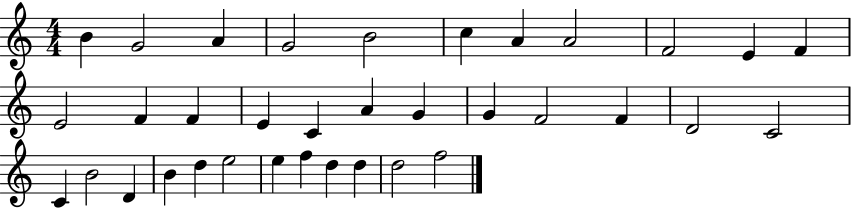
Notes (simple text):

B4/q G4/h A4/q G4/h B4/h C5/q A4/q A4/h F4/h E4/q F4/q E4/h F4/q F4/q E4/q C4/q A4/q G4/q G4/q F4/h F4/q D4/h C4/h C4/q B4/h D4/q B4/q D5/q E5/h E5/q F5/q D5/q D5/q D5/h F5/h